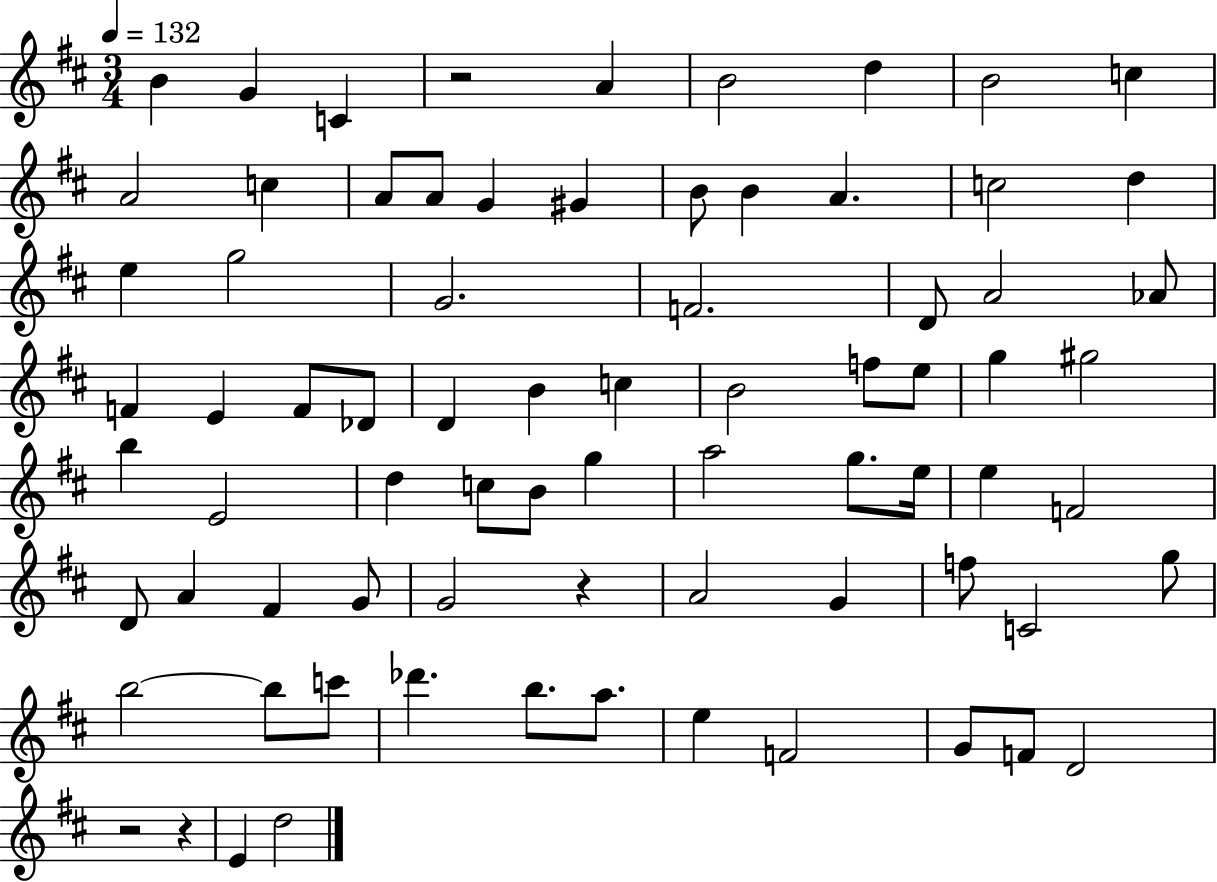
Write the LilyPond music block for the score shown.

{
  \clef treble
  \numericTimeSignature
  \time 3/4
  \key d \major
  \tempo 4 = 132
  b'4 g'4 c'4 | r2 a'4 | b'2 d''4 | b'2 c''4 | \break a'2 c''4 | a'8 a'8 g'4 gis'4 | b'8 b'4 a'4. | c''2 d''4 | \break e''4 g''2 | g'2. | f'2. | d'8 a'2 aes'8 | \break f'4 e'4 f'8 des'8 | d'4 b'4 c''4 | b'2 f''8 e''8 | g''4 gis''2 | \break b''4 e'2 | d''4 c''8 b'8 g''4 | a''2 g''8. e''16 | e''4 f'2 | \break d'8 a'4 fis'4 g'8 | g'2 r4 | a'2 g'4 | f''8 c'2 g''8 | \break b''2~ b''8 c'''8 | des'''4. b''8. a''8. | e''4 f'2 | g'8 f'8 d'2 | \break r2 r4 | e'4 d''2 | \bar "|."
}